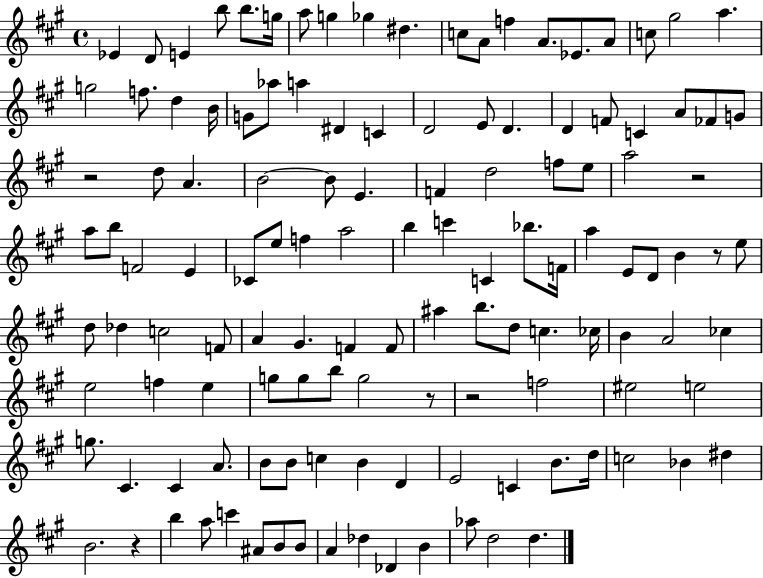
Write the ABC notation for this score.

X:1
T:
M:C
L:1/8
K:A
_E2 D =E2 b b3/2 =g/2 | a =g2 _g2 ^d3 | =c A =f2 A3/2 _E3/2 A | =c g4 a3 |
=g4 =f3/2 d2 B/2 | =G _a =a2 ^D2 =C2 | D4 E D3 | D2 =F =C2 A _F =G |
z4 d A3 | B4- B E3 | =F2 d4 =f e | a4 z4 |
a b =F4 E2 | _C e =f2 a4 | b2 =c'2 =C2 _b3/2 =F/2 | a2 E D B2 z e |
d _d2 =c4 =F | A2 G3 =F2 =F | ^a2 b3/2 d =c3 _c/2 | B2 A4 _c2 |
e4 =f2 e2 | =g =g b =g4 z | z4 =f4 | ^e4 =e4 |
=g3/2 C3 C2 A3/2 | B B =c2 B2 D2 | E4 =C2 B3/2 d/2 | =c4 _B2 ^d2 |
B6 z2 | b2 a =c'2 ^A B B | A2 _d2 _D2 B2 | _a d4 d3 |]